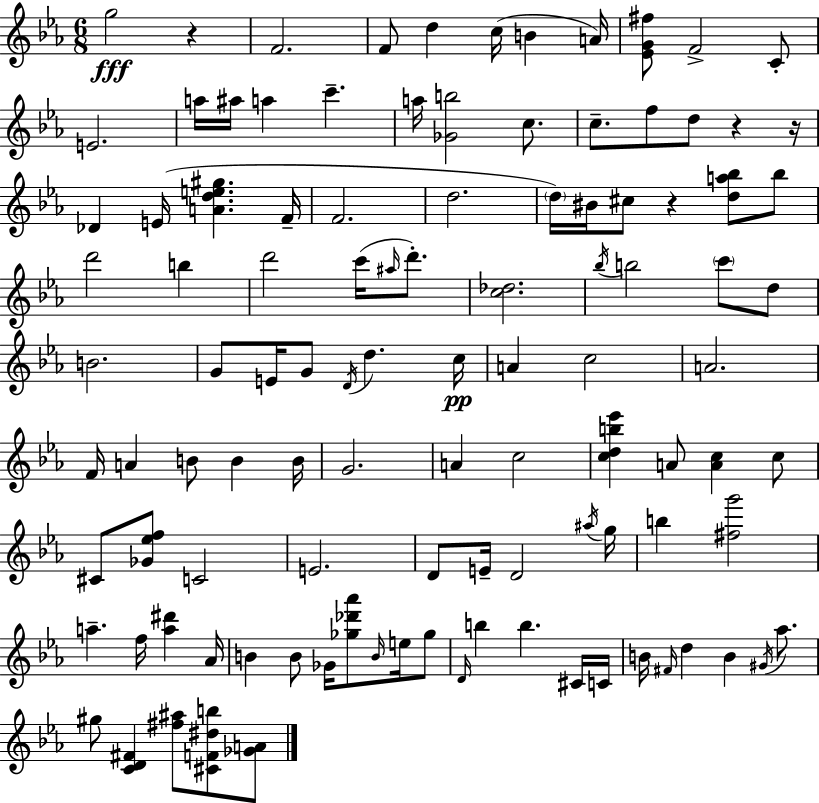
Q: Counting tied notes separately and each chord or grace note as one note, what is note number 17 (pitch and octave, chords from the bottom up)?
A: [Gb4,B5]